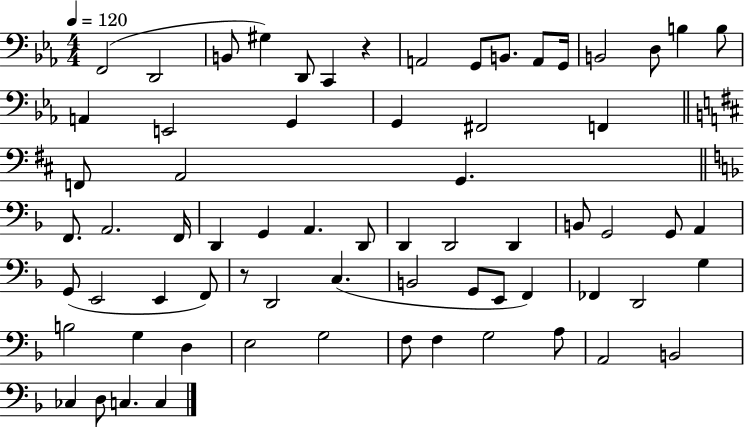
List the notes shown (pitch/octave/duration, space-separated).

F2/h D2/h B2/e G#3/q D2/e C2/q R/q A2/h G2/e B2/e. A2/e G2/s B2/h D3/e B3/q B3/e A2/q E2/h G2/q G2/q F#2/h F2/q F2/e A2/h G2/q. F2/e. A2/h. F2/s D2/q G2/q A2/q. D2/e D2/q D2/h D2/q B2/e G2/h G2/e A2/q G2/e E2/h E2/q F2/e R/e D2/h C3/q. B2/h G2/e E2/e F2/q Fb2/q D2/h G3/q B3/h G3/q D3/q E3/h G3/h F3/e F3/q G3/h A3/e A2/h B2/h Cb3/q D3/e C3/q. C3/q